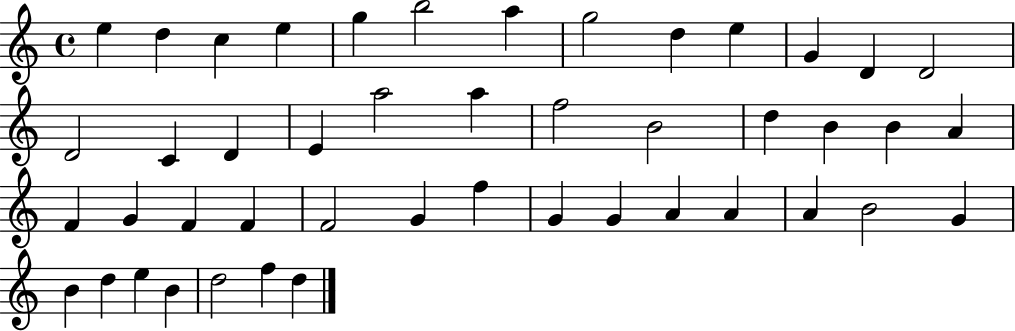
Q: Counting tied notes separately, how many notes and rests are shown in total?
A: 46